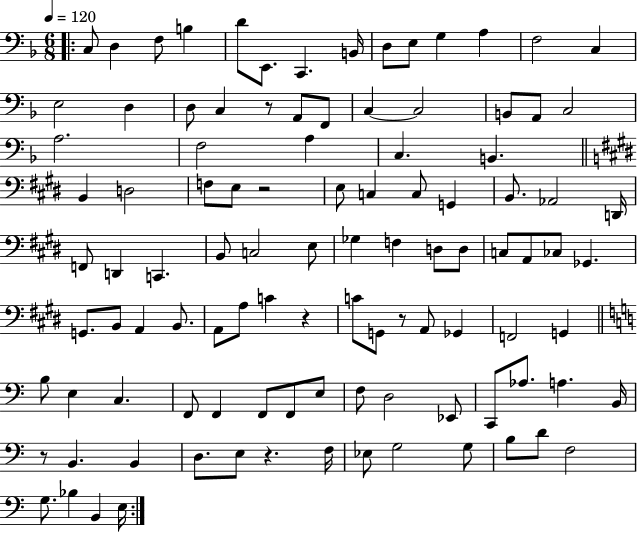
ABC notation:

X:1
T:
M:6/8
L:1/8
Q:1/4=120
K:F clef=bass
|: C, D,2 F, =B,2 | D E,,3/2 C,,3 =B,,/2 | D, E, G,2 A,2 | F,4 C,2 |
E,4 D,2 | D, C,2 z A,, F,, | C,2- C,4 | =B,, A,, C,4 |
A,6 | F,4 A,2 | C,3 =B,,3 ||
K:E clef=bass
B,,2 =D,4 | =F, E, z4 | E, =C,2 =C, =G,,2 | B,,3/2 _A,,4 =D,,/2 |
=F,, =D,,2 =C,,3 | B,, =C,4 E, | _G,2 =F,2 =D, =D, | =C, A,, _C, _G,,3 |
=G,,3/2 B,, A,,2 B,,3/2 | A,, A, =C2 z2 | =C =G,, z A,, _G,,2 | =F,,4 =G,,2 ||
K:C clef=bass
B, E,2 C,3 | F,, F,,2 F,, F,, E, | F, D,4 _E,, | C,, _A,3/2 =A,3 B,,/2 |
z B,,3 B,,2 | D,3/2 E, z3 F,/2 | _E, G,4 G, | B, D F,4 |
G,3/2 _B,2 =B,,2 E,/2 :|